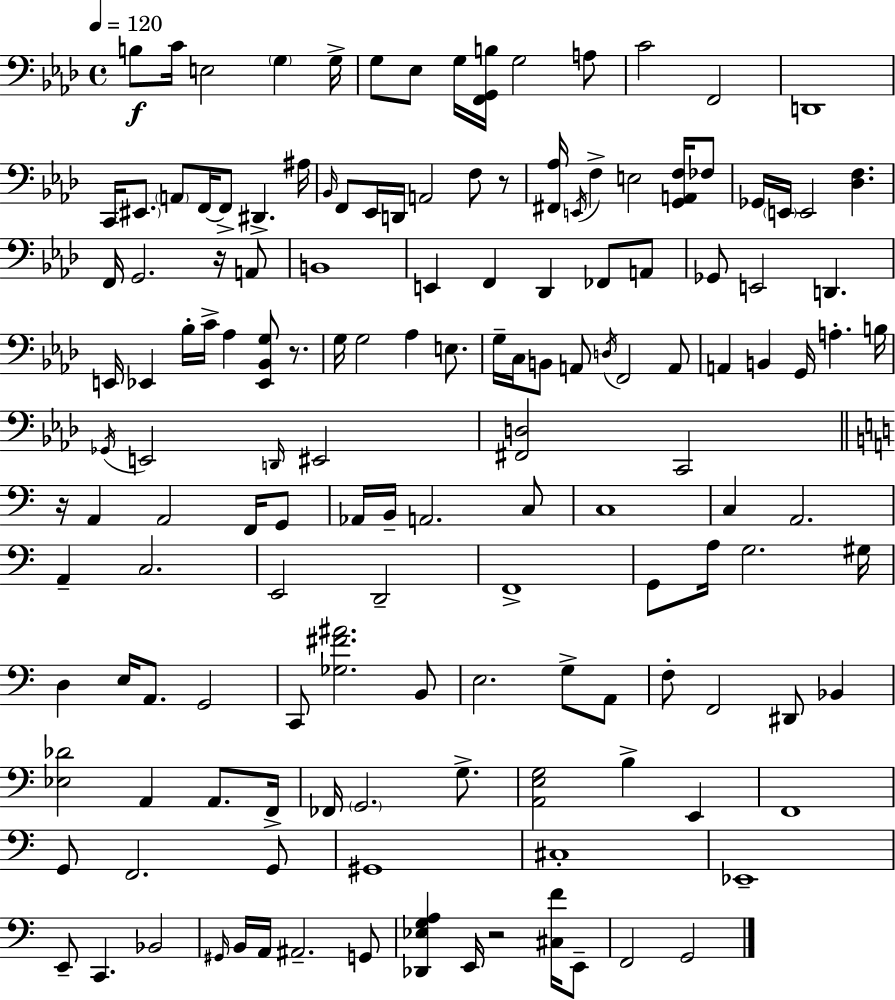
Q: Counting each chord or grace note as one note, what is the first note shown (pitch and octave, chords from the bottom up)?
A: B3